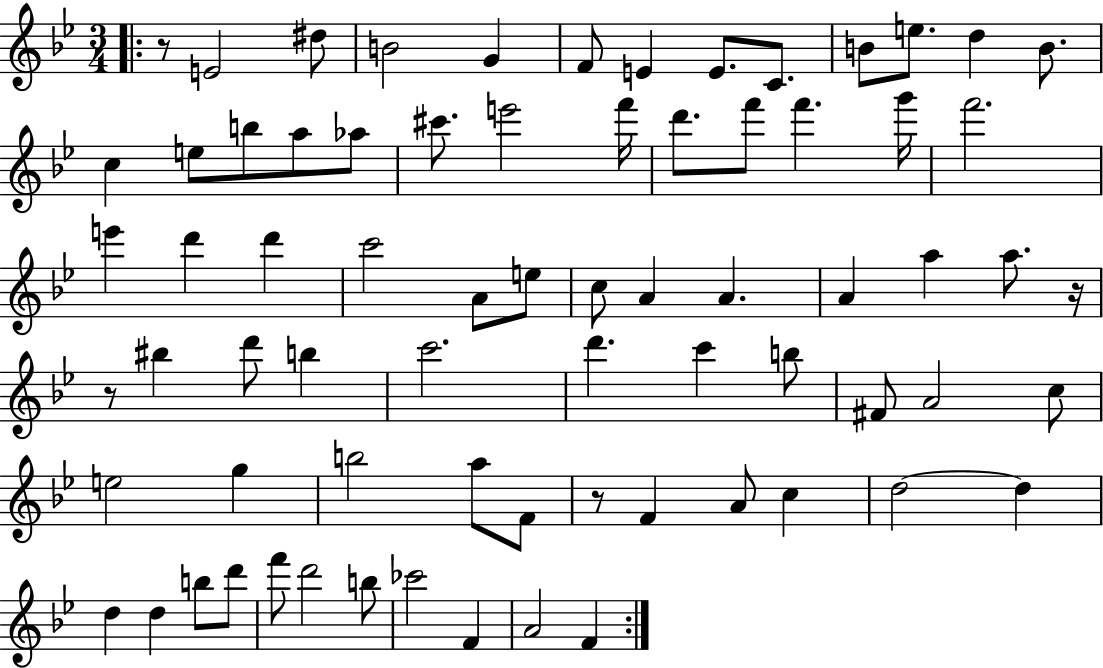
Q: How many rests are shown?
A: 4